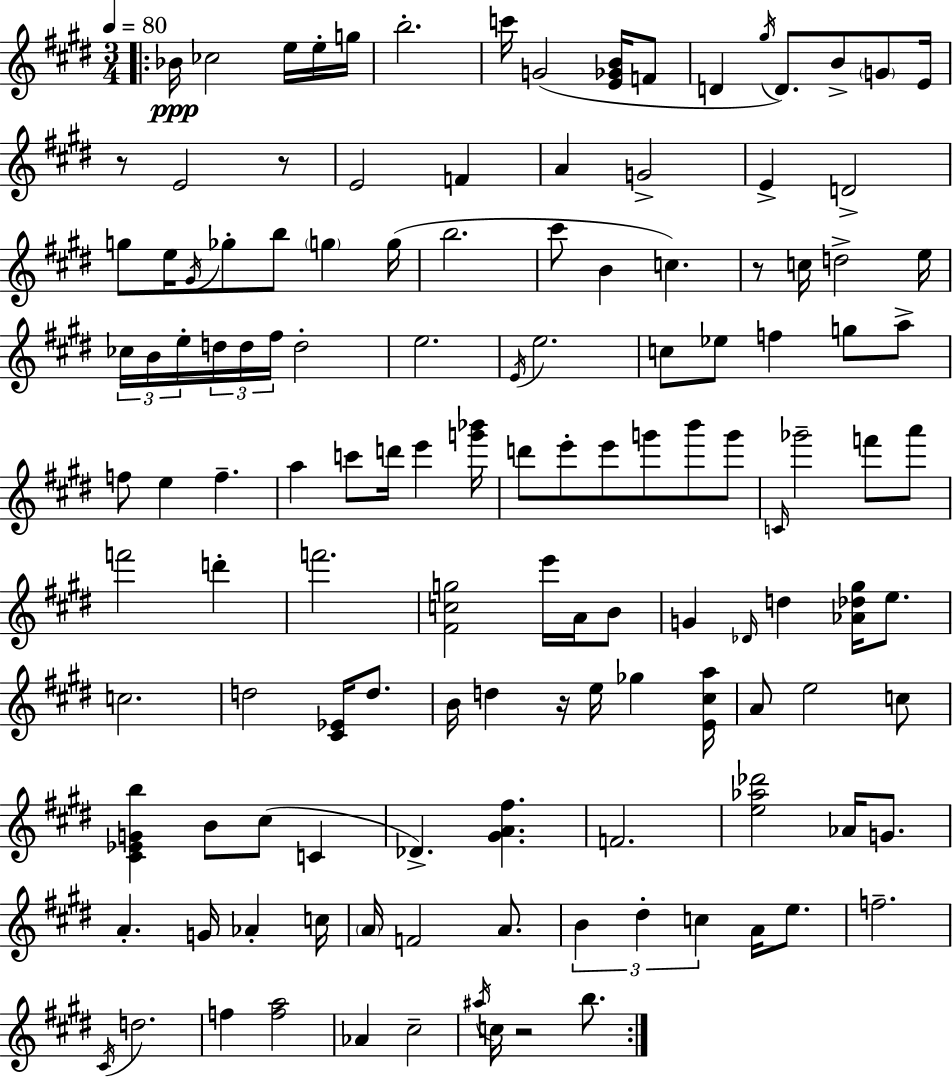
Bb4/s Cb5/h E5/s E5/s G5/s B5/h. C6/s G4/h [E4,Gb4,B4]/s F4/e D4/q {G#5/s} D4/e. B4/e G4/e E4/s R/e E4/h R/e E4/h F4/q A4/q G4/h E4/q D4/h G5/e E5/s {G#4/s} Gb5/e B5/e G5/q G5/s B5/h. C#6/e B4/q C5/q. R/e C5/s D5/h E5/s 3(Cb5/s B4/s E5/s) 3(D5/s D5/s F#5/s) D5/h E5/h. {E4/s} E5/h. C5/e Eb5/e F5/q G5/e A5/e F5/e E5/q F5/q. A5/q C6/e D6/s E6/q [G6,Bb6]/s D6/e E6/e E6/e G6/e B6/e G6/e {C4/s} Gb6/h F6/e A6/e F6/h D6/q F6/h. [F#4,C5,G5]/h E6/s A4/s B4/e G4/q {Db4/s} D5/q [Ab4,Db5,G#5]/s E5/e. C5/h. D5/h [C#4,Eb4]/s D5/e. B4/s D5/q R/s E5/s Gb5/q [E4,C#5,A5]/s A4/e E5/h C5/e [C#4,Eb4,G4,B5]/q B4/e C#5/e C4/q Db4/q. [G#4,A4,F#5]/q. F4/h. [E5,Ab5,Db6]/h Ab4/s G4/e. A4/q. G4/s Ab4/q C5/s A4/s F4/h A4/e. 3(B4/q D#5/q C5/q) A4/s E5/e. F5/h. {C#4/s} D5/h. F5/q [F5,A5]/h Ab4/q C#5/h {A#5/s} C5/s R/h B5/e.